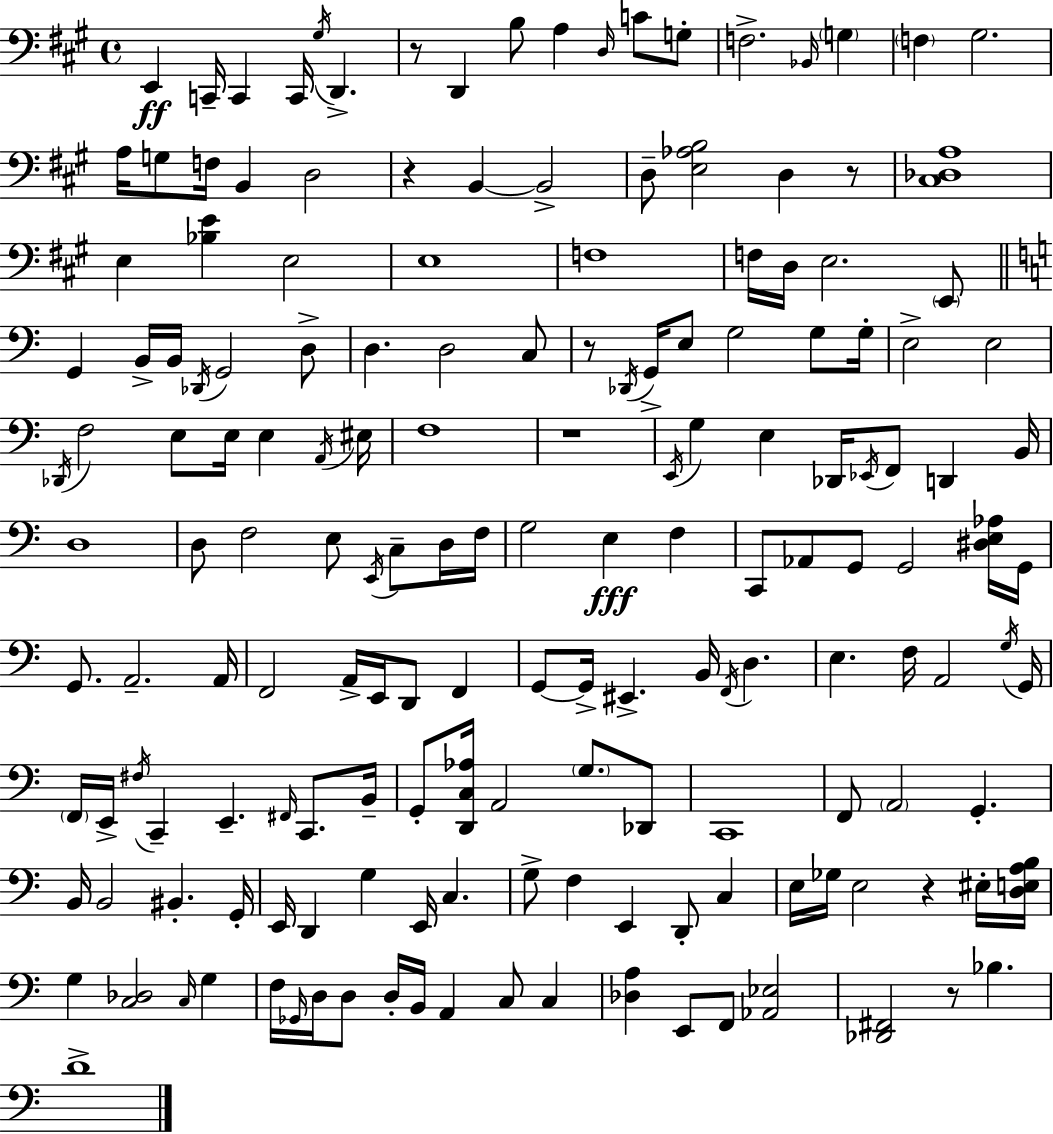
X:1
T:
M:C
L:1/8
K:A clef=bass
!ff!E,,2 !tenuto!=C,,/2 =C,,2 =C,,/2 {/G,/2} !accent!D,,3 | z D,,2 B, A,2 {D,/2} =C .=G, | !accent!=F,6 {_B,,/2} =G,2 | =F,2 G,6 |
A,/2 =G, =F,/2 B,,2 D,4 | z2 B,,2- !accent!B,,4 | !tenuto!D, [E,_A,B,]4 D,2 z | [C,_D,A,]8 |
E,2 [_B,E]2 E,4 | E,8 | =F,8 | =F,/2 D,/2 E,6 E,, ||
K:C clef=bass
G,,2 !accent!B,,/2 B,,/2 {/_D,,/2} G,,4 !accent!=D, | D,3 D,4 C, | z {/_D,,/2} !accent!G,,/2 E, G,4 G, .G,/2 | !accent!E,4 E,4 |
{/_D,,/2} F,4 E, E,/2 E,2 {/A,,/2} ^E,/2 | F,8 | z8 | {/E,,/2} G,2 E,2 _D,,/2 {/_E,,/2} F,, =D,,2 B,,/2 |
D,8 | D, F,4 E, {/E,,/2} !tenuto!C, D,/2 F,/2 | G,4 !fff!E,2 F,2 | C,, _A,, G,, G,,4 [^D,E,_A,]/2 G,,/2 |
G,,3/2 !tenuto!A,,6 A,,/2 | F,,4 !accent!A,,/2 E,,/2 D,, F,,2 | G,,- !accent!G,,/2 !accent!^E,,3 B,,/2 {/F,,/2} D,3 | E,3 F,/2 A,,4 {/G,/2} G,,/2 |
F,,/2 !accent!E,,/2 {/^F,/2} !tenuto!C,,2 !tenuto!E,,3 {^F,,/2} C,,3/2 !tenuto!B,,/2 | .G,, [D,,C,_A,]/2 =A,,4 G,3/2 _D,, | C,,8 | F,, A,,4 .G,,3 |
B,,/2 B,,4 .^B,,3 .G,,/2 | E,,/2 D,,2 G,2 E,,/2 C,3 | !accent!G, F,2 E,,2 .D,, C,2 | E,/2 _G,/2 E,4 z2 .^E,/2 [D,=E,A,B,]/2 |
G,2 [C,_D,]4 {C,/2} G,2 | F,/2 {_G,,/2} D,/2 D, .D,/2 B,,/2 A,,2 C, C,2 | [_D,A,]2 E,, F,, [_A,,_E,]4 | [_D,,^F,,]4 z _B,3 |
!accent!D8 |]